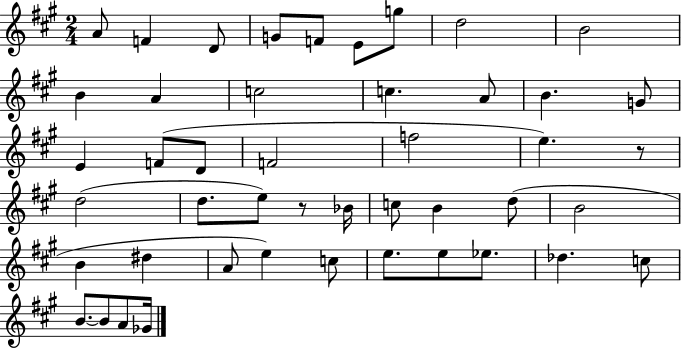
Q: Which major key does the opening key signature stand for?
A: A major